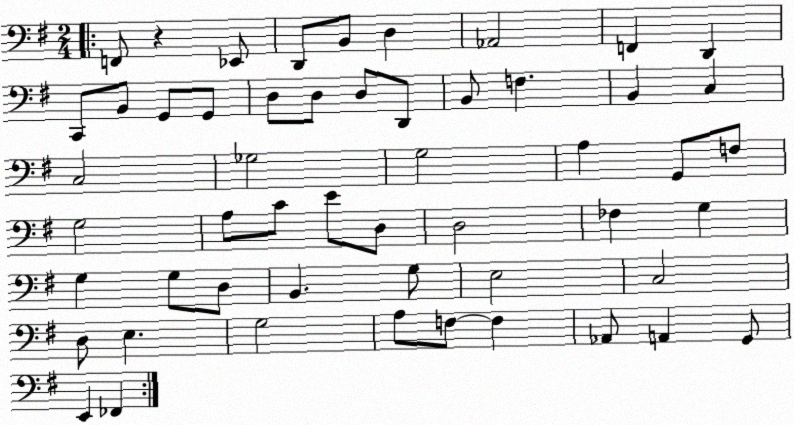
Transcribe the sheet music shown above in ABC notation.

X:1
T:
M:2/4
L:1/8
K:G clef=bass
|: =F,, z2 _E,, | D,, B,, D,2 | _A,,4 | =F,,2 D,,2 |
C,, B,, G,, G,, | D, D, D, D,, | B,, =F,3 | B,,2 C,2 |
C,4 | _G,4 | G,4 | A,2 G,, =F, |
G,4 | A, C E D, | D,4 | _F,2 G,2 |
G,2 G, D, | B,,3 G, | E,4 | C,4 |
D, E,3 | G,4 | A, =F,- =F,2 | _A,, =A,,2 G,, |
E,,2 _F,,2 :|